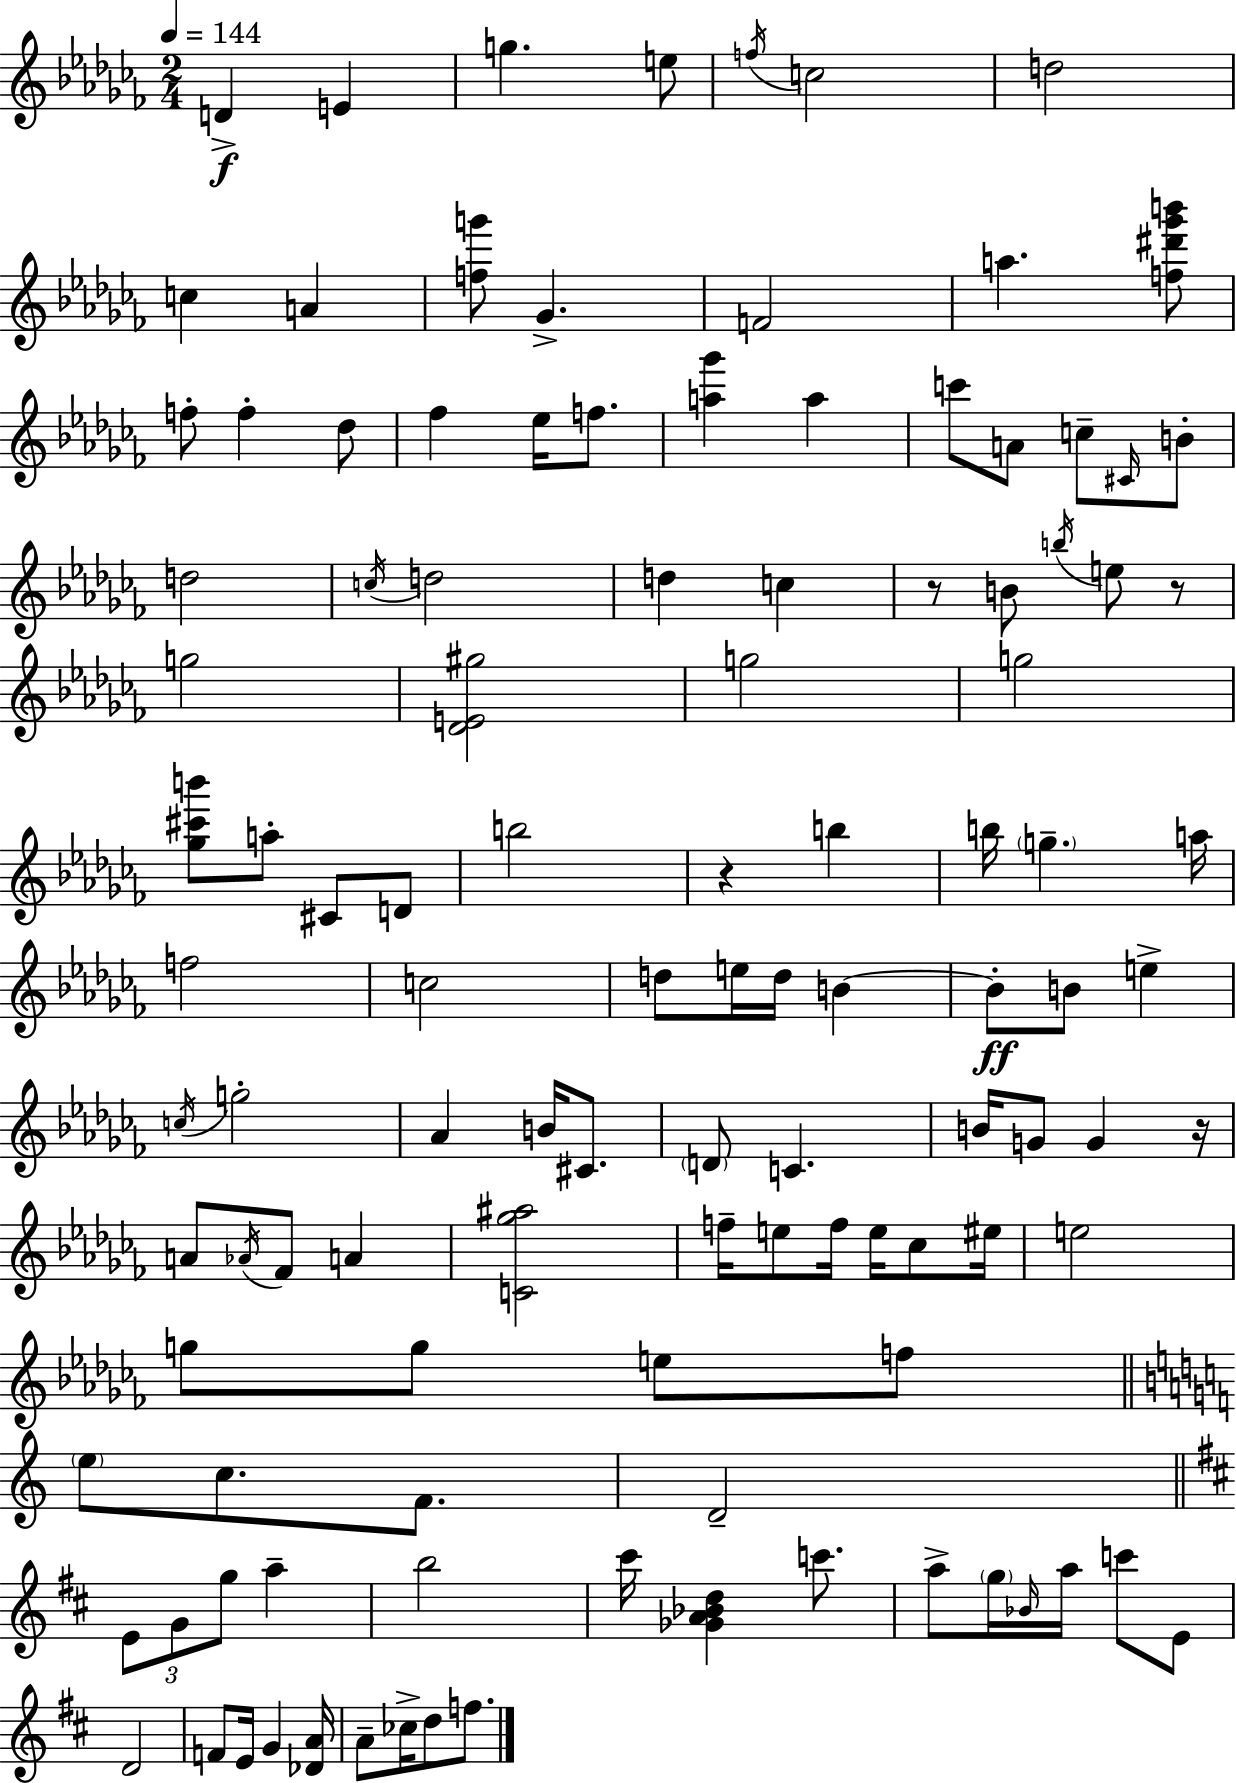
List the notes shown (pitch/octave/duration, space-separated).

D4/q E4/q G5/q. E5/e {F5/s} C5/h D5/h C5/q A4/q [F5,G6]/e Gb4/q. F4/h A5/q. [F5,D#6,Gb6,B6]/e F5/e F5/q Db5/e Fb5/q Eb5/s F5/e. [A5,Gb6]/q A5/q C6/e A4/e C5/e {C#4/s} B4/e D5/h {C5/s} D5/h D5/q C5/q R/e B4/e {B5/s} E5/e R/e G5/h [Db4,E4,G#5]/h G5/h G5/h [Gb5,C#6,B6]/e A5/e C#4/e D4/e B5/h R/q B5/q B5/s G5/q. A5/s F5/h C5/h D5/e E5/s D5/s B4/q B4/e B4/e E5/q {C5/s} G5/h Ab4/q B4/s C#4/e. D4/e C4/q. B4/s G4/e G4/q R/s A4/e {Ab4/s} Fb4/e A4/q [C4,Gb5,A#5]/h F5/s E5/e F5/s E5/s Cb5/e E#5/s E5/h G5/e G5/e E5/e F5/e E5/e C5/e. F4/e. D4/h 3(E4/e G4/e G5/e) A5/q B5/h C#6/s [Gb4,A4,Bb4,D5]/q C6/e. A5/e G5/s {Bb4/s} A5/s C6/e E4/e D4/h F4/e E4/s G4/q [Db4,A4]/s A4/e Cb5/s D5/e F5/e.